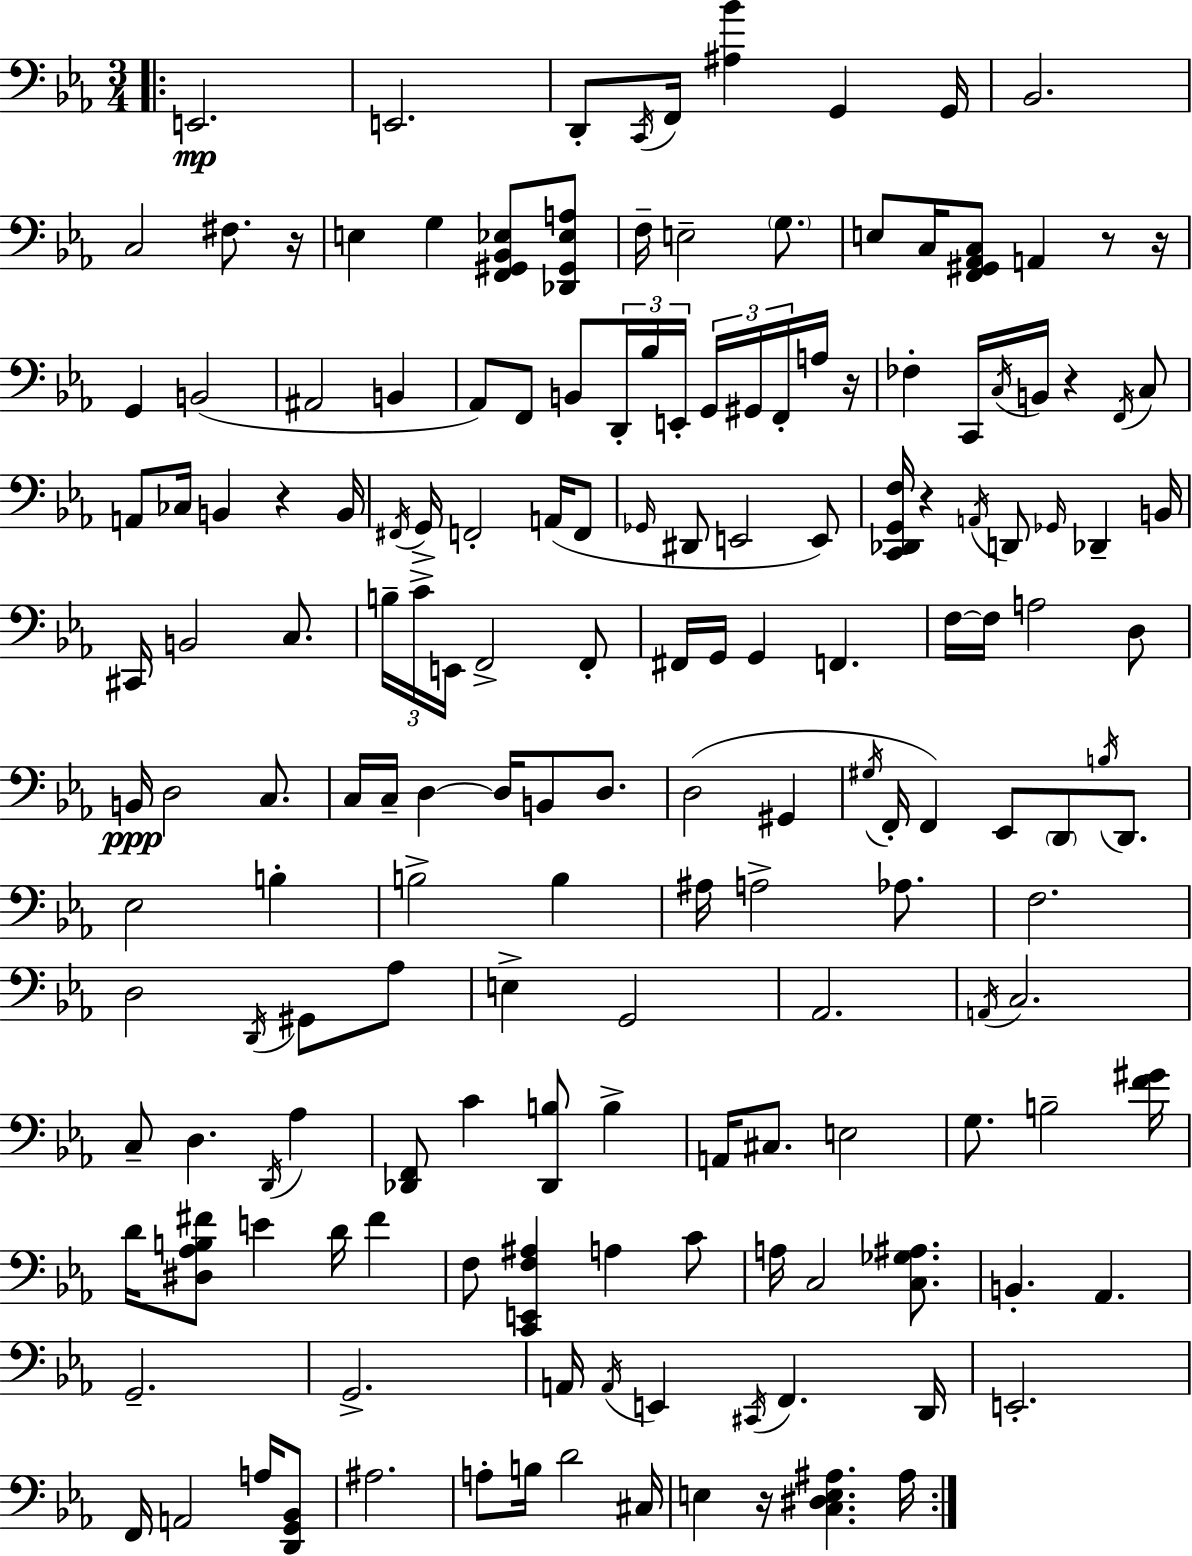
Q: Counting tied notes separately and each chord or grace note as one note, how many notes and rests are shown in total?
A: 169